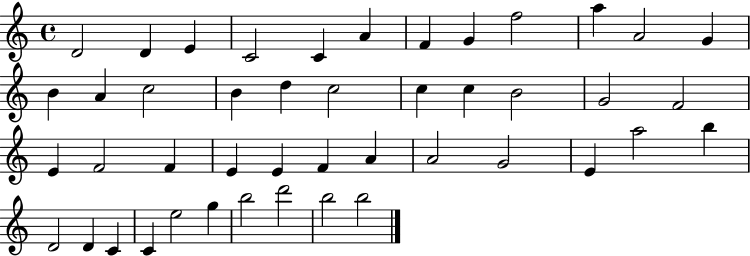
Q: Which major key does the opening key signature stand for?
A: C major